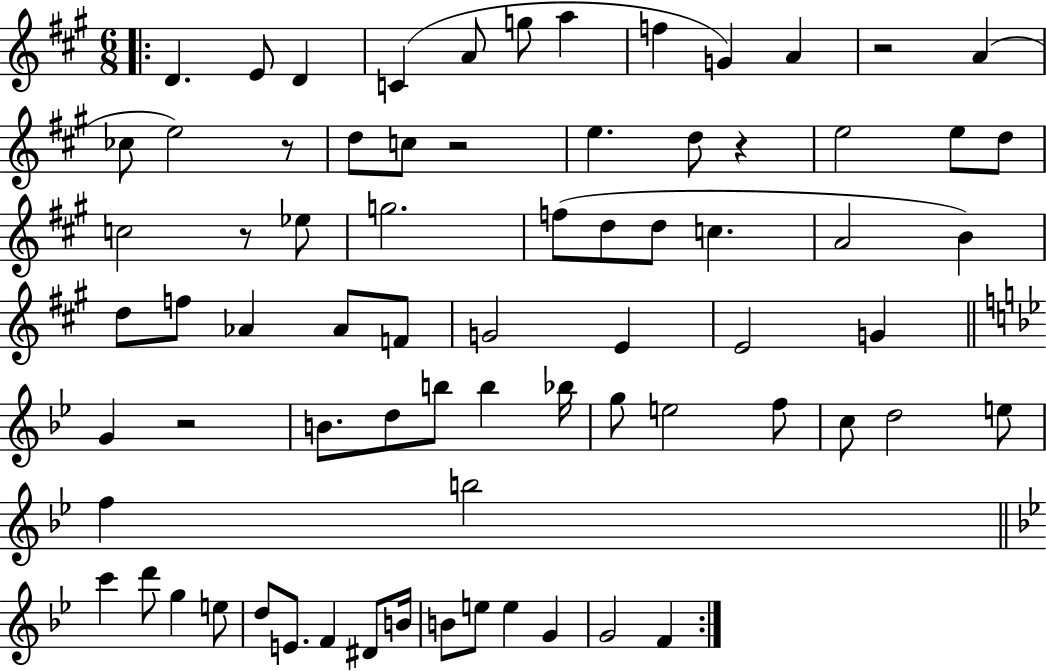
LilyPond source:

{
  \clef treble
  \numericTimeSignature
  \time 6/8
  \key a \major
  \repeat volta 2 { \bar ".|:" d'4. e'8 d'4 | c'4( a'8 g''8 a''4 | f''4 g'4) a'4 | r2 a'4( | \break ces''8 e''2) r8 | d''8 c''8 r2 | e''4. d''8 r4 | e''2 e''8 d''8 | \break c''2 r8 ees''8 | g''2. | f''8( d''8 d''8 c''4. | a'2 b'4) | \break d''8 f''8 aes'4 aes'8 f'8 | g'2 e'4 | e'2 g'4 | \bar "||" \break \key bes \major g'4 r2 | b'8. d''8 b''8 b''4 bes''16 | g''8 e''2 f''8 | c''8 d''2 e''8 | \break f''4 b''2 | \bar "||" \break \key bes \major c'''4 d'''8 g''4 e''8 | d''8 e'8. f'4 dis'8 b'16 | b'8 e''8 e''4 g'4 | g'2 f'4 | \break }
}